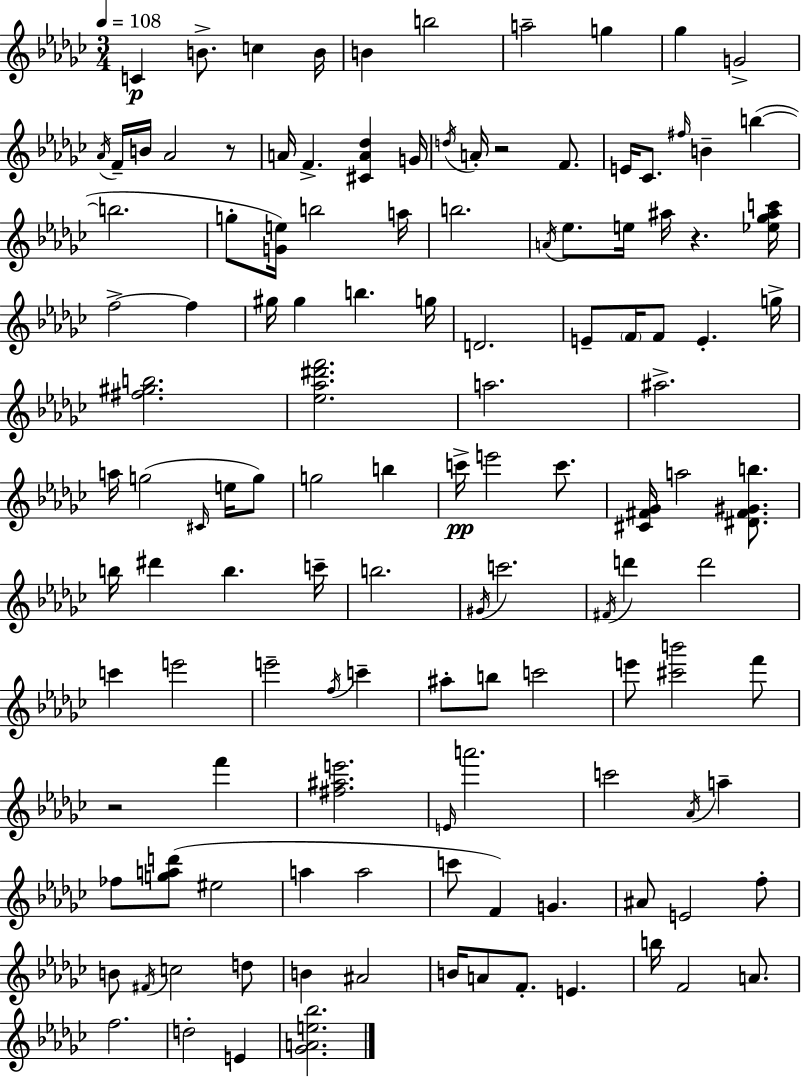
X:1
T:
M:3/4
L:1/8
Q:1/4=108
K:Ebm
!p!=C2 !accent!=B3/2 =c2 =B/2 | =B2 =b4 | !tenuto!=a4 =g2 | g2 !accent!=G4 |
{/A/2} !tenuto!F/2 =B/2 A4 z | =A/2 !accent!F3 [^C=Ad]2 =G/2 | {/=d/2} .=A/2 z4 F3/2 | =E/2 C3/2 {^f/2} !tenuto!=B2 (=b2- |
=b6 | .=g [=G=e]/2) =b4 =a/2 | =b6 | {/=A/2} e3/2 =e/2 ^a/2 z3 [_eg^a=c']/2 |
!accent!f4- f2 | ^g/2 ^g2 =b3 =g/2 | =D6 | !tenuto!=E F/2 F .=E3 !accent!=g/2 |
[^f^g=b]6 | [ea^d'f']6 | =a6 | !accent!^a6 |
=a/2 (=g4 {^C/2} =e/2 =g) | =g4 =b2 | !pp!!accent!=c'/2 =e'4 =c'3/2 | [^C^FG]/2 =a4 [^D^F^G=b]3/2 |
=b/2 ^d'2 =b3 !tenuto!=c'/2 | =b6 | {/^G/2} =c'6 | {/^F/2} =d'2 =d'4 |
=c'2 =e'4 | !tenuto!=e'4 {/f/2} !tenuto!=c'2 | .^a =b =c'4 | =e' [^c'=b']4 f' |
z4 f'2 | [^f^a=e']6 | {=E/2} =a'6 | =c'4 {/A/2} !tenuto!=a2 |
_f ([=g=a=d'] ^e4 | =a2 =a4 | =c' F2) =G3 | ^A =E4 .f |
=B {/^F/2} =c4 =d | =B2 ^A4 | =B/2 =A .F3/2 =E3 | =b/2 F4 =A3/2 |
f6 | .=d4 =E2 | [G=A=eb]6 |]